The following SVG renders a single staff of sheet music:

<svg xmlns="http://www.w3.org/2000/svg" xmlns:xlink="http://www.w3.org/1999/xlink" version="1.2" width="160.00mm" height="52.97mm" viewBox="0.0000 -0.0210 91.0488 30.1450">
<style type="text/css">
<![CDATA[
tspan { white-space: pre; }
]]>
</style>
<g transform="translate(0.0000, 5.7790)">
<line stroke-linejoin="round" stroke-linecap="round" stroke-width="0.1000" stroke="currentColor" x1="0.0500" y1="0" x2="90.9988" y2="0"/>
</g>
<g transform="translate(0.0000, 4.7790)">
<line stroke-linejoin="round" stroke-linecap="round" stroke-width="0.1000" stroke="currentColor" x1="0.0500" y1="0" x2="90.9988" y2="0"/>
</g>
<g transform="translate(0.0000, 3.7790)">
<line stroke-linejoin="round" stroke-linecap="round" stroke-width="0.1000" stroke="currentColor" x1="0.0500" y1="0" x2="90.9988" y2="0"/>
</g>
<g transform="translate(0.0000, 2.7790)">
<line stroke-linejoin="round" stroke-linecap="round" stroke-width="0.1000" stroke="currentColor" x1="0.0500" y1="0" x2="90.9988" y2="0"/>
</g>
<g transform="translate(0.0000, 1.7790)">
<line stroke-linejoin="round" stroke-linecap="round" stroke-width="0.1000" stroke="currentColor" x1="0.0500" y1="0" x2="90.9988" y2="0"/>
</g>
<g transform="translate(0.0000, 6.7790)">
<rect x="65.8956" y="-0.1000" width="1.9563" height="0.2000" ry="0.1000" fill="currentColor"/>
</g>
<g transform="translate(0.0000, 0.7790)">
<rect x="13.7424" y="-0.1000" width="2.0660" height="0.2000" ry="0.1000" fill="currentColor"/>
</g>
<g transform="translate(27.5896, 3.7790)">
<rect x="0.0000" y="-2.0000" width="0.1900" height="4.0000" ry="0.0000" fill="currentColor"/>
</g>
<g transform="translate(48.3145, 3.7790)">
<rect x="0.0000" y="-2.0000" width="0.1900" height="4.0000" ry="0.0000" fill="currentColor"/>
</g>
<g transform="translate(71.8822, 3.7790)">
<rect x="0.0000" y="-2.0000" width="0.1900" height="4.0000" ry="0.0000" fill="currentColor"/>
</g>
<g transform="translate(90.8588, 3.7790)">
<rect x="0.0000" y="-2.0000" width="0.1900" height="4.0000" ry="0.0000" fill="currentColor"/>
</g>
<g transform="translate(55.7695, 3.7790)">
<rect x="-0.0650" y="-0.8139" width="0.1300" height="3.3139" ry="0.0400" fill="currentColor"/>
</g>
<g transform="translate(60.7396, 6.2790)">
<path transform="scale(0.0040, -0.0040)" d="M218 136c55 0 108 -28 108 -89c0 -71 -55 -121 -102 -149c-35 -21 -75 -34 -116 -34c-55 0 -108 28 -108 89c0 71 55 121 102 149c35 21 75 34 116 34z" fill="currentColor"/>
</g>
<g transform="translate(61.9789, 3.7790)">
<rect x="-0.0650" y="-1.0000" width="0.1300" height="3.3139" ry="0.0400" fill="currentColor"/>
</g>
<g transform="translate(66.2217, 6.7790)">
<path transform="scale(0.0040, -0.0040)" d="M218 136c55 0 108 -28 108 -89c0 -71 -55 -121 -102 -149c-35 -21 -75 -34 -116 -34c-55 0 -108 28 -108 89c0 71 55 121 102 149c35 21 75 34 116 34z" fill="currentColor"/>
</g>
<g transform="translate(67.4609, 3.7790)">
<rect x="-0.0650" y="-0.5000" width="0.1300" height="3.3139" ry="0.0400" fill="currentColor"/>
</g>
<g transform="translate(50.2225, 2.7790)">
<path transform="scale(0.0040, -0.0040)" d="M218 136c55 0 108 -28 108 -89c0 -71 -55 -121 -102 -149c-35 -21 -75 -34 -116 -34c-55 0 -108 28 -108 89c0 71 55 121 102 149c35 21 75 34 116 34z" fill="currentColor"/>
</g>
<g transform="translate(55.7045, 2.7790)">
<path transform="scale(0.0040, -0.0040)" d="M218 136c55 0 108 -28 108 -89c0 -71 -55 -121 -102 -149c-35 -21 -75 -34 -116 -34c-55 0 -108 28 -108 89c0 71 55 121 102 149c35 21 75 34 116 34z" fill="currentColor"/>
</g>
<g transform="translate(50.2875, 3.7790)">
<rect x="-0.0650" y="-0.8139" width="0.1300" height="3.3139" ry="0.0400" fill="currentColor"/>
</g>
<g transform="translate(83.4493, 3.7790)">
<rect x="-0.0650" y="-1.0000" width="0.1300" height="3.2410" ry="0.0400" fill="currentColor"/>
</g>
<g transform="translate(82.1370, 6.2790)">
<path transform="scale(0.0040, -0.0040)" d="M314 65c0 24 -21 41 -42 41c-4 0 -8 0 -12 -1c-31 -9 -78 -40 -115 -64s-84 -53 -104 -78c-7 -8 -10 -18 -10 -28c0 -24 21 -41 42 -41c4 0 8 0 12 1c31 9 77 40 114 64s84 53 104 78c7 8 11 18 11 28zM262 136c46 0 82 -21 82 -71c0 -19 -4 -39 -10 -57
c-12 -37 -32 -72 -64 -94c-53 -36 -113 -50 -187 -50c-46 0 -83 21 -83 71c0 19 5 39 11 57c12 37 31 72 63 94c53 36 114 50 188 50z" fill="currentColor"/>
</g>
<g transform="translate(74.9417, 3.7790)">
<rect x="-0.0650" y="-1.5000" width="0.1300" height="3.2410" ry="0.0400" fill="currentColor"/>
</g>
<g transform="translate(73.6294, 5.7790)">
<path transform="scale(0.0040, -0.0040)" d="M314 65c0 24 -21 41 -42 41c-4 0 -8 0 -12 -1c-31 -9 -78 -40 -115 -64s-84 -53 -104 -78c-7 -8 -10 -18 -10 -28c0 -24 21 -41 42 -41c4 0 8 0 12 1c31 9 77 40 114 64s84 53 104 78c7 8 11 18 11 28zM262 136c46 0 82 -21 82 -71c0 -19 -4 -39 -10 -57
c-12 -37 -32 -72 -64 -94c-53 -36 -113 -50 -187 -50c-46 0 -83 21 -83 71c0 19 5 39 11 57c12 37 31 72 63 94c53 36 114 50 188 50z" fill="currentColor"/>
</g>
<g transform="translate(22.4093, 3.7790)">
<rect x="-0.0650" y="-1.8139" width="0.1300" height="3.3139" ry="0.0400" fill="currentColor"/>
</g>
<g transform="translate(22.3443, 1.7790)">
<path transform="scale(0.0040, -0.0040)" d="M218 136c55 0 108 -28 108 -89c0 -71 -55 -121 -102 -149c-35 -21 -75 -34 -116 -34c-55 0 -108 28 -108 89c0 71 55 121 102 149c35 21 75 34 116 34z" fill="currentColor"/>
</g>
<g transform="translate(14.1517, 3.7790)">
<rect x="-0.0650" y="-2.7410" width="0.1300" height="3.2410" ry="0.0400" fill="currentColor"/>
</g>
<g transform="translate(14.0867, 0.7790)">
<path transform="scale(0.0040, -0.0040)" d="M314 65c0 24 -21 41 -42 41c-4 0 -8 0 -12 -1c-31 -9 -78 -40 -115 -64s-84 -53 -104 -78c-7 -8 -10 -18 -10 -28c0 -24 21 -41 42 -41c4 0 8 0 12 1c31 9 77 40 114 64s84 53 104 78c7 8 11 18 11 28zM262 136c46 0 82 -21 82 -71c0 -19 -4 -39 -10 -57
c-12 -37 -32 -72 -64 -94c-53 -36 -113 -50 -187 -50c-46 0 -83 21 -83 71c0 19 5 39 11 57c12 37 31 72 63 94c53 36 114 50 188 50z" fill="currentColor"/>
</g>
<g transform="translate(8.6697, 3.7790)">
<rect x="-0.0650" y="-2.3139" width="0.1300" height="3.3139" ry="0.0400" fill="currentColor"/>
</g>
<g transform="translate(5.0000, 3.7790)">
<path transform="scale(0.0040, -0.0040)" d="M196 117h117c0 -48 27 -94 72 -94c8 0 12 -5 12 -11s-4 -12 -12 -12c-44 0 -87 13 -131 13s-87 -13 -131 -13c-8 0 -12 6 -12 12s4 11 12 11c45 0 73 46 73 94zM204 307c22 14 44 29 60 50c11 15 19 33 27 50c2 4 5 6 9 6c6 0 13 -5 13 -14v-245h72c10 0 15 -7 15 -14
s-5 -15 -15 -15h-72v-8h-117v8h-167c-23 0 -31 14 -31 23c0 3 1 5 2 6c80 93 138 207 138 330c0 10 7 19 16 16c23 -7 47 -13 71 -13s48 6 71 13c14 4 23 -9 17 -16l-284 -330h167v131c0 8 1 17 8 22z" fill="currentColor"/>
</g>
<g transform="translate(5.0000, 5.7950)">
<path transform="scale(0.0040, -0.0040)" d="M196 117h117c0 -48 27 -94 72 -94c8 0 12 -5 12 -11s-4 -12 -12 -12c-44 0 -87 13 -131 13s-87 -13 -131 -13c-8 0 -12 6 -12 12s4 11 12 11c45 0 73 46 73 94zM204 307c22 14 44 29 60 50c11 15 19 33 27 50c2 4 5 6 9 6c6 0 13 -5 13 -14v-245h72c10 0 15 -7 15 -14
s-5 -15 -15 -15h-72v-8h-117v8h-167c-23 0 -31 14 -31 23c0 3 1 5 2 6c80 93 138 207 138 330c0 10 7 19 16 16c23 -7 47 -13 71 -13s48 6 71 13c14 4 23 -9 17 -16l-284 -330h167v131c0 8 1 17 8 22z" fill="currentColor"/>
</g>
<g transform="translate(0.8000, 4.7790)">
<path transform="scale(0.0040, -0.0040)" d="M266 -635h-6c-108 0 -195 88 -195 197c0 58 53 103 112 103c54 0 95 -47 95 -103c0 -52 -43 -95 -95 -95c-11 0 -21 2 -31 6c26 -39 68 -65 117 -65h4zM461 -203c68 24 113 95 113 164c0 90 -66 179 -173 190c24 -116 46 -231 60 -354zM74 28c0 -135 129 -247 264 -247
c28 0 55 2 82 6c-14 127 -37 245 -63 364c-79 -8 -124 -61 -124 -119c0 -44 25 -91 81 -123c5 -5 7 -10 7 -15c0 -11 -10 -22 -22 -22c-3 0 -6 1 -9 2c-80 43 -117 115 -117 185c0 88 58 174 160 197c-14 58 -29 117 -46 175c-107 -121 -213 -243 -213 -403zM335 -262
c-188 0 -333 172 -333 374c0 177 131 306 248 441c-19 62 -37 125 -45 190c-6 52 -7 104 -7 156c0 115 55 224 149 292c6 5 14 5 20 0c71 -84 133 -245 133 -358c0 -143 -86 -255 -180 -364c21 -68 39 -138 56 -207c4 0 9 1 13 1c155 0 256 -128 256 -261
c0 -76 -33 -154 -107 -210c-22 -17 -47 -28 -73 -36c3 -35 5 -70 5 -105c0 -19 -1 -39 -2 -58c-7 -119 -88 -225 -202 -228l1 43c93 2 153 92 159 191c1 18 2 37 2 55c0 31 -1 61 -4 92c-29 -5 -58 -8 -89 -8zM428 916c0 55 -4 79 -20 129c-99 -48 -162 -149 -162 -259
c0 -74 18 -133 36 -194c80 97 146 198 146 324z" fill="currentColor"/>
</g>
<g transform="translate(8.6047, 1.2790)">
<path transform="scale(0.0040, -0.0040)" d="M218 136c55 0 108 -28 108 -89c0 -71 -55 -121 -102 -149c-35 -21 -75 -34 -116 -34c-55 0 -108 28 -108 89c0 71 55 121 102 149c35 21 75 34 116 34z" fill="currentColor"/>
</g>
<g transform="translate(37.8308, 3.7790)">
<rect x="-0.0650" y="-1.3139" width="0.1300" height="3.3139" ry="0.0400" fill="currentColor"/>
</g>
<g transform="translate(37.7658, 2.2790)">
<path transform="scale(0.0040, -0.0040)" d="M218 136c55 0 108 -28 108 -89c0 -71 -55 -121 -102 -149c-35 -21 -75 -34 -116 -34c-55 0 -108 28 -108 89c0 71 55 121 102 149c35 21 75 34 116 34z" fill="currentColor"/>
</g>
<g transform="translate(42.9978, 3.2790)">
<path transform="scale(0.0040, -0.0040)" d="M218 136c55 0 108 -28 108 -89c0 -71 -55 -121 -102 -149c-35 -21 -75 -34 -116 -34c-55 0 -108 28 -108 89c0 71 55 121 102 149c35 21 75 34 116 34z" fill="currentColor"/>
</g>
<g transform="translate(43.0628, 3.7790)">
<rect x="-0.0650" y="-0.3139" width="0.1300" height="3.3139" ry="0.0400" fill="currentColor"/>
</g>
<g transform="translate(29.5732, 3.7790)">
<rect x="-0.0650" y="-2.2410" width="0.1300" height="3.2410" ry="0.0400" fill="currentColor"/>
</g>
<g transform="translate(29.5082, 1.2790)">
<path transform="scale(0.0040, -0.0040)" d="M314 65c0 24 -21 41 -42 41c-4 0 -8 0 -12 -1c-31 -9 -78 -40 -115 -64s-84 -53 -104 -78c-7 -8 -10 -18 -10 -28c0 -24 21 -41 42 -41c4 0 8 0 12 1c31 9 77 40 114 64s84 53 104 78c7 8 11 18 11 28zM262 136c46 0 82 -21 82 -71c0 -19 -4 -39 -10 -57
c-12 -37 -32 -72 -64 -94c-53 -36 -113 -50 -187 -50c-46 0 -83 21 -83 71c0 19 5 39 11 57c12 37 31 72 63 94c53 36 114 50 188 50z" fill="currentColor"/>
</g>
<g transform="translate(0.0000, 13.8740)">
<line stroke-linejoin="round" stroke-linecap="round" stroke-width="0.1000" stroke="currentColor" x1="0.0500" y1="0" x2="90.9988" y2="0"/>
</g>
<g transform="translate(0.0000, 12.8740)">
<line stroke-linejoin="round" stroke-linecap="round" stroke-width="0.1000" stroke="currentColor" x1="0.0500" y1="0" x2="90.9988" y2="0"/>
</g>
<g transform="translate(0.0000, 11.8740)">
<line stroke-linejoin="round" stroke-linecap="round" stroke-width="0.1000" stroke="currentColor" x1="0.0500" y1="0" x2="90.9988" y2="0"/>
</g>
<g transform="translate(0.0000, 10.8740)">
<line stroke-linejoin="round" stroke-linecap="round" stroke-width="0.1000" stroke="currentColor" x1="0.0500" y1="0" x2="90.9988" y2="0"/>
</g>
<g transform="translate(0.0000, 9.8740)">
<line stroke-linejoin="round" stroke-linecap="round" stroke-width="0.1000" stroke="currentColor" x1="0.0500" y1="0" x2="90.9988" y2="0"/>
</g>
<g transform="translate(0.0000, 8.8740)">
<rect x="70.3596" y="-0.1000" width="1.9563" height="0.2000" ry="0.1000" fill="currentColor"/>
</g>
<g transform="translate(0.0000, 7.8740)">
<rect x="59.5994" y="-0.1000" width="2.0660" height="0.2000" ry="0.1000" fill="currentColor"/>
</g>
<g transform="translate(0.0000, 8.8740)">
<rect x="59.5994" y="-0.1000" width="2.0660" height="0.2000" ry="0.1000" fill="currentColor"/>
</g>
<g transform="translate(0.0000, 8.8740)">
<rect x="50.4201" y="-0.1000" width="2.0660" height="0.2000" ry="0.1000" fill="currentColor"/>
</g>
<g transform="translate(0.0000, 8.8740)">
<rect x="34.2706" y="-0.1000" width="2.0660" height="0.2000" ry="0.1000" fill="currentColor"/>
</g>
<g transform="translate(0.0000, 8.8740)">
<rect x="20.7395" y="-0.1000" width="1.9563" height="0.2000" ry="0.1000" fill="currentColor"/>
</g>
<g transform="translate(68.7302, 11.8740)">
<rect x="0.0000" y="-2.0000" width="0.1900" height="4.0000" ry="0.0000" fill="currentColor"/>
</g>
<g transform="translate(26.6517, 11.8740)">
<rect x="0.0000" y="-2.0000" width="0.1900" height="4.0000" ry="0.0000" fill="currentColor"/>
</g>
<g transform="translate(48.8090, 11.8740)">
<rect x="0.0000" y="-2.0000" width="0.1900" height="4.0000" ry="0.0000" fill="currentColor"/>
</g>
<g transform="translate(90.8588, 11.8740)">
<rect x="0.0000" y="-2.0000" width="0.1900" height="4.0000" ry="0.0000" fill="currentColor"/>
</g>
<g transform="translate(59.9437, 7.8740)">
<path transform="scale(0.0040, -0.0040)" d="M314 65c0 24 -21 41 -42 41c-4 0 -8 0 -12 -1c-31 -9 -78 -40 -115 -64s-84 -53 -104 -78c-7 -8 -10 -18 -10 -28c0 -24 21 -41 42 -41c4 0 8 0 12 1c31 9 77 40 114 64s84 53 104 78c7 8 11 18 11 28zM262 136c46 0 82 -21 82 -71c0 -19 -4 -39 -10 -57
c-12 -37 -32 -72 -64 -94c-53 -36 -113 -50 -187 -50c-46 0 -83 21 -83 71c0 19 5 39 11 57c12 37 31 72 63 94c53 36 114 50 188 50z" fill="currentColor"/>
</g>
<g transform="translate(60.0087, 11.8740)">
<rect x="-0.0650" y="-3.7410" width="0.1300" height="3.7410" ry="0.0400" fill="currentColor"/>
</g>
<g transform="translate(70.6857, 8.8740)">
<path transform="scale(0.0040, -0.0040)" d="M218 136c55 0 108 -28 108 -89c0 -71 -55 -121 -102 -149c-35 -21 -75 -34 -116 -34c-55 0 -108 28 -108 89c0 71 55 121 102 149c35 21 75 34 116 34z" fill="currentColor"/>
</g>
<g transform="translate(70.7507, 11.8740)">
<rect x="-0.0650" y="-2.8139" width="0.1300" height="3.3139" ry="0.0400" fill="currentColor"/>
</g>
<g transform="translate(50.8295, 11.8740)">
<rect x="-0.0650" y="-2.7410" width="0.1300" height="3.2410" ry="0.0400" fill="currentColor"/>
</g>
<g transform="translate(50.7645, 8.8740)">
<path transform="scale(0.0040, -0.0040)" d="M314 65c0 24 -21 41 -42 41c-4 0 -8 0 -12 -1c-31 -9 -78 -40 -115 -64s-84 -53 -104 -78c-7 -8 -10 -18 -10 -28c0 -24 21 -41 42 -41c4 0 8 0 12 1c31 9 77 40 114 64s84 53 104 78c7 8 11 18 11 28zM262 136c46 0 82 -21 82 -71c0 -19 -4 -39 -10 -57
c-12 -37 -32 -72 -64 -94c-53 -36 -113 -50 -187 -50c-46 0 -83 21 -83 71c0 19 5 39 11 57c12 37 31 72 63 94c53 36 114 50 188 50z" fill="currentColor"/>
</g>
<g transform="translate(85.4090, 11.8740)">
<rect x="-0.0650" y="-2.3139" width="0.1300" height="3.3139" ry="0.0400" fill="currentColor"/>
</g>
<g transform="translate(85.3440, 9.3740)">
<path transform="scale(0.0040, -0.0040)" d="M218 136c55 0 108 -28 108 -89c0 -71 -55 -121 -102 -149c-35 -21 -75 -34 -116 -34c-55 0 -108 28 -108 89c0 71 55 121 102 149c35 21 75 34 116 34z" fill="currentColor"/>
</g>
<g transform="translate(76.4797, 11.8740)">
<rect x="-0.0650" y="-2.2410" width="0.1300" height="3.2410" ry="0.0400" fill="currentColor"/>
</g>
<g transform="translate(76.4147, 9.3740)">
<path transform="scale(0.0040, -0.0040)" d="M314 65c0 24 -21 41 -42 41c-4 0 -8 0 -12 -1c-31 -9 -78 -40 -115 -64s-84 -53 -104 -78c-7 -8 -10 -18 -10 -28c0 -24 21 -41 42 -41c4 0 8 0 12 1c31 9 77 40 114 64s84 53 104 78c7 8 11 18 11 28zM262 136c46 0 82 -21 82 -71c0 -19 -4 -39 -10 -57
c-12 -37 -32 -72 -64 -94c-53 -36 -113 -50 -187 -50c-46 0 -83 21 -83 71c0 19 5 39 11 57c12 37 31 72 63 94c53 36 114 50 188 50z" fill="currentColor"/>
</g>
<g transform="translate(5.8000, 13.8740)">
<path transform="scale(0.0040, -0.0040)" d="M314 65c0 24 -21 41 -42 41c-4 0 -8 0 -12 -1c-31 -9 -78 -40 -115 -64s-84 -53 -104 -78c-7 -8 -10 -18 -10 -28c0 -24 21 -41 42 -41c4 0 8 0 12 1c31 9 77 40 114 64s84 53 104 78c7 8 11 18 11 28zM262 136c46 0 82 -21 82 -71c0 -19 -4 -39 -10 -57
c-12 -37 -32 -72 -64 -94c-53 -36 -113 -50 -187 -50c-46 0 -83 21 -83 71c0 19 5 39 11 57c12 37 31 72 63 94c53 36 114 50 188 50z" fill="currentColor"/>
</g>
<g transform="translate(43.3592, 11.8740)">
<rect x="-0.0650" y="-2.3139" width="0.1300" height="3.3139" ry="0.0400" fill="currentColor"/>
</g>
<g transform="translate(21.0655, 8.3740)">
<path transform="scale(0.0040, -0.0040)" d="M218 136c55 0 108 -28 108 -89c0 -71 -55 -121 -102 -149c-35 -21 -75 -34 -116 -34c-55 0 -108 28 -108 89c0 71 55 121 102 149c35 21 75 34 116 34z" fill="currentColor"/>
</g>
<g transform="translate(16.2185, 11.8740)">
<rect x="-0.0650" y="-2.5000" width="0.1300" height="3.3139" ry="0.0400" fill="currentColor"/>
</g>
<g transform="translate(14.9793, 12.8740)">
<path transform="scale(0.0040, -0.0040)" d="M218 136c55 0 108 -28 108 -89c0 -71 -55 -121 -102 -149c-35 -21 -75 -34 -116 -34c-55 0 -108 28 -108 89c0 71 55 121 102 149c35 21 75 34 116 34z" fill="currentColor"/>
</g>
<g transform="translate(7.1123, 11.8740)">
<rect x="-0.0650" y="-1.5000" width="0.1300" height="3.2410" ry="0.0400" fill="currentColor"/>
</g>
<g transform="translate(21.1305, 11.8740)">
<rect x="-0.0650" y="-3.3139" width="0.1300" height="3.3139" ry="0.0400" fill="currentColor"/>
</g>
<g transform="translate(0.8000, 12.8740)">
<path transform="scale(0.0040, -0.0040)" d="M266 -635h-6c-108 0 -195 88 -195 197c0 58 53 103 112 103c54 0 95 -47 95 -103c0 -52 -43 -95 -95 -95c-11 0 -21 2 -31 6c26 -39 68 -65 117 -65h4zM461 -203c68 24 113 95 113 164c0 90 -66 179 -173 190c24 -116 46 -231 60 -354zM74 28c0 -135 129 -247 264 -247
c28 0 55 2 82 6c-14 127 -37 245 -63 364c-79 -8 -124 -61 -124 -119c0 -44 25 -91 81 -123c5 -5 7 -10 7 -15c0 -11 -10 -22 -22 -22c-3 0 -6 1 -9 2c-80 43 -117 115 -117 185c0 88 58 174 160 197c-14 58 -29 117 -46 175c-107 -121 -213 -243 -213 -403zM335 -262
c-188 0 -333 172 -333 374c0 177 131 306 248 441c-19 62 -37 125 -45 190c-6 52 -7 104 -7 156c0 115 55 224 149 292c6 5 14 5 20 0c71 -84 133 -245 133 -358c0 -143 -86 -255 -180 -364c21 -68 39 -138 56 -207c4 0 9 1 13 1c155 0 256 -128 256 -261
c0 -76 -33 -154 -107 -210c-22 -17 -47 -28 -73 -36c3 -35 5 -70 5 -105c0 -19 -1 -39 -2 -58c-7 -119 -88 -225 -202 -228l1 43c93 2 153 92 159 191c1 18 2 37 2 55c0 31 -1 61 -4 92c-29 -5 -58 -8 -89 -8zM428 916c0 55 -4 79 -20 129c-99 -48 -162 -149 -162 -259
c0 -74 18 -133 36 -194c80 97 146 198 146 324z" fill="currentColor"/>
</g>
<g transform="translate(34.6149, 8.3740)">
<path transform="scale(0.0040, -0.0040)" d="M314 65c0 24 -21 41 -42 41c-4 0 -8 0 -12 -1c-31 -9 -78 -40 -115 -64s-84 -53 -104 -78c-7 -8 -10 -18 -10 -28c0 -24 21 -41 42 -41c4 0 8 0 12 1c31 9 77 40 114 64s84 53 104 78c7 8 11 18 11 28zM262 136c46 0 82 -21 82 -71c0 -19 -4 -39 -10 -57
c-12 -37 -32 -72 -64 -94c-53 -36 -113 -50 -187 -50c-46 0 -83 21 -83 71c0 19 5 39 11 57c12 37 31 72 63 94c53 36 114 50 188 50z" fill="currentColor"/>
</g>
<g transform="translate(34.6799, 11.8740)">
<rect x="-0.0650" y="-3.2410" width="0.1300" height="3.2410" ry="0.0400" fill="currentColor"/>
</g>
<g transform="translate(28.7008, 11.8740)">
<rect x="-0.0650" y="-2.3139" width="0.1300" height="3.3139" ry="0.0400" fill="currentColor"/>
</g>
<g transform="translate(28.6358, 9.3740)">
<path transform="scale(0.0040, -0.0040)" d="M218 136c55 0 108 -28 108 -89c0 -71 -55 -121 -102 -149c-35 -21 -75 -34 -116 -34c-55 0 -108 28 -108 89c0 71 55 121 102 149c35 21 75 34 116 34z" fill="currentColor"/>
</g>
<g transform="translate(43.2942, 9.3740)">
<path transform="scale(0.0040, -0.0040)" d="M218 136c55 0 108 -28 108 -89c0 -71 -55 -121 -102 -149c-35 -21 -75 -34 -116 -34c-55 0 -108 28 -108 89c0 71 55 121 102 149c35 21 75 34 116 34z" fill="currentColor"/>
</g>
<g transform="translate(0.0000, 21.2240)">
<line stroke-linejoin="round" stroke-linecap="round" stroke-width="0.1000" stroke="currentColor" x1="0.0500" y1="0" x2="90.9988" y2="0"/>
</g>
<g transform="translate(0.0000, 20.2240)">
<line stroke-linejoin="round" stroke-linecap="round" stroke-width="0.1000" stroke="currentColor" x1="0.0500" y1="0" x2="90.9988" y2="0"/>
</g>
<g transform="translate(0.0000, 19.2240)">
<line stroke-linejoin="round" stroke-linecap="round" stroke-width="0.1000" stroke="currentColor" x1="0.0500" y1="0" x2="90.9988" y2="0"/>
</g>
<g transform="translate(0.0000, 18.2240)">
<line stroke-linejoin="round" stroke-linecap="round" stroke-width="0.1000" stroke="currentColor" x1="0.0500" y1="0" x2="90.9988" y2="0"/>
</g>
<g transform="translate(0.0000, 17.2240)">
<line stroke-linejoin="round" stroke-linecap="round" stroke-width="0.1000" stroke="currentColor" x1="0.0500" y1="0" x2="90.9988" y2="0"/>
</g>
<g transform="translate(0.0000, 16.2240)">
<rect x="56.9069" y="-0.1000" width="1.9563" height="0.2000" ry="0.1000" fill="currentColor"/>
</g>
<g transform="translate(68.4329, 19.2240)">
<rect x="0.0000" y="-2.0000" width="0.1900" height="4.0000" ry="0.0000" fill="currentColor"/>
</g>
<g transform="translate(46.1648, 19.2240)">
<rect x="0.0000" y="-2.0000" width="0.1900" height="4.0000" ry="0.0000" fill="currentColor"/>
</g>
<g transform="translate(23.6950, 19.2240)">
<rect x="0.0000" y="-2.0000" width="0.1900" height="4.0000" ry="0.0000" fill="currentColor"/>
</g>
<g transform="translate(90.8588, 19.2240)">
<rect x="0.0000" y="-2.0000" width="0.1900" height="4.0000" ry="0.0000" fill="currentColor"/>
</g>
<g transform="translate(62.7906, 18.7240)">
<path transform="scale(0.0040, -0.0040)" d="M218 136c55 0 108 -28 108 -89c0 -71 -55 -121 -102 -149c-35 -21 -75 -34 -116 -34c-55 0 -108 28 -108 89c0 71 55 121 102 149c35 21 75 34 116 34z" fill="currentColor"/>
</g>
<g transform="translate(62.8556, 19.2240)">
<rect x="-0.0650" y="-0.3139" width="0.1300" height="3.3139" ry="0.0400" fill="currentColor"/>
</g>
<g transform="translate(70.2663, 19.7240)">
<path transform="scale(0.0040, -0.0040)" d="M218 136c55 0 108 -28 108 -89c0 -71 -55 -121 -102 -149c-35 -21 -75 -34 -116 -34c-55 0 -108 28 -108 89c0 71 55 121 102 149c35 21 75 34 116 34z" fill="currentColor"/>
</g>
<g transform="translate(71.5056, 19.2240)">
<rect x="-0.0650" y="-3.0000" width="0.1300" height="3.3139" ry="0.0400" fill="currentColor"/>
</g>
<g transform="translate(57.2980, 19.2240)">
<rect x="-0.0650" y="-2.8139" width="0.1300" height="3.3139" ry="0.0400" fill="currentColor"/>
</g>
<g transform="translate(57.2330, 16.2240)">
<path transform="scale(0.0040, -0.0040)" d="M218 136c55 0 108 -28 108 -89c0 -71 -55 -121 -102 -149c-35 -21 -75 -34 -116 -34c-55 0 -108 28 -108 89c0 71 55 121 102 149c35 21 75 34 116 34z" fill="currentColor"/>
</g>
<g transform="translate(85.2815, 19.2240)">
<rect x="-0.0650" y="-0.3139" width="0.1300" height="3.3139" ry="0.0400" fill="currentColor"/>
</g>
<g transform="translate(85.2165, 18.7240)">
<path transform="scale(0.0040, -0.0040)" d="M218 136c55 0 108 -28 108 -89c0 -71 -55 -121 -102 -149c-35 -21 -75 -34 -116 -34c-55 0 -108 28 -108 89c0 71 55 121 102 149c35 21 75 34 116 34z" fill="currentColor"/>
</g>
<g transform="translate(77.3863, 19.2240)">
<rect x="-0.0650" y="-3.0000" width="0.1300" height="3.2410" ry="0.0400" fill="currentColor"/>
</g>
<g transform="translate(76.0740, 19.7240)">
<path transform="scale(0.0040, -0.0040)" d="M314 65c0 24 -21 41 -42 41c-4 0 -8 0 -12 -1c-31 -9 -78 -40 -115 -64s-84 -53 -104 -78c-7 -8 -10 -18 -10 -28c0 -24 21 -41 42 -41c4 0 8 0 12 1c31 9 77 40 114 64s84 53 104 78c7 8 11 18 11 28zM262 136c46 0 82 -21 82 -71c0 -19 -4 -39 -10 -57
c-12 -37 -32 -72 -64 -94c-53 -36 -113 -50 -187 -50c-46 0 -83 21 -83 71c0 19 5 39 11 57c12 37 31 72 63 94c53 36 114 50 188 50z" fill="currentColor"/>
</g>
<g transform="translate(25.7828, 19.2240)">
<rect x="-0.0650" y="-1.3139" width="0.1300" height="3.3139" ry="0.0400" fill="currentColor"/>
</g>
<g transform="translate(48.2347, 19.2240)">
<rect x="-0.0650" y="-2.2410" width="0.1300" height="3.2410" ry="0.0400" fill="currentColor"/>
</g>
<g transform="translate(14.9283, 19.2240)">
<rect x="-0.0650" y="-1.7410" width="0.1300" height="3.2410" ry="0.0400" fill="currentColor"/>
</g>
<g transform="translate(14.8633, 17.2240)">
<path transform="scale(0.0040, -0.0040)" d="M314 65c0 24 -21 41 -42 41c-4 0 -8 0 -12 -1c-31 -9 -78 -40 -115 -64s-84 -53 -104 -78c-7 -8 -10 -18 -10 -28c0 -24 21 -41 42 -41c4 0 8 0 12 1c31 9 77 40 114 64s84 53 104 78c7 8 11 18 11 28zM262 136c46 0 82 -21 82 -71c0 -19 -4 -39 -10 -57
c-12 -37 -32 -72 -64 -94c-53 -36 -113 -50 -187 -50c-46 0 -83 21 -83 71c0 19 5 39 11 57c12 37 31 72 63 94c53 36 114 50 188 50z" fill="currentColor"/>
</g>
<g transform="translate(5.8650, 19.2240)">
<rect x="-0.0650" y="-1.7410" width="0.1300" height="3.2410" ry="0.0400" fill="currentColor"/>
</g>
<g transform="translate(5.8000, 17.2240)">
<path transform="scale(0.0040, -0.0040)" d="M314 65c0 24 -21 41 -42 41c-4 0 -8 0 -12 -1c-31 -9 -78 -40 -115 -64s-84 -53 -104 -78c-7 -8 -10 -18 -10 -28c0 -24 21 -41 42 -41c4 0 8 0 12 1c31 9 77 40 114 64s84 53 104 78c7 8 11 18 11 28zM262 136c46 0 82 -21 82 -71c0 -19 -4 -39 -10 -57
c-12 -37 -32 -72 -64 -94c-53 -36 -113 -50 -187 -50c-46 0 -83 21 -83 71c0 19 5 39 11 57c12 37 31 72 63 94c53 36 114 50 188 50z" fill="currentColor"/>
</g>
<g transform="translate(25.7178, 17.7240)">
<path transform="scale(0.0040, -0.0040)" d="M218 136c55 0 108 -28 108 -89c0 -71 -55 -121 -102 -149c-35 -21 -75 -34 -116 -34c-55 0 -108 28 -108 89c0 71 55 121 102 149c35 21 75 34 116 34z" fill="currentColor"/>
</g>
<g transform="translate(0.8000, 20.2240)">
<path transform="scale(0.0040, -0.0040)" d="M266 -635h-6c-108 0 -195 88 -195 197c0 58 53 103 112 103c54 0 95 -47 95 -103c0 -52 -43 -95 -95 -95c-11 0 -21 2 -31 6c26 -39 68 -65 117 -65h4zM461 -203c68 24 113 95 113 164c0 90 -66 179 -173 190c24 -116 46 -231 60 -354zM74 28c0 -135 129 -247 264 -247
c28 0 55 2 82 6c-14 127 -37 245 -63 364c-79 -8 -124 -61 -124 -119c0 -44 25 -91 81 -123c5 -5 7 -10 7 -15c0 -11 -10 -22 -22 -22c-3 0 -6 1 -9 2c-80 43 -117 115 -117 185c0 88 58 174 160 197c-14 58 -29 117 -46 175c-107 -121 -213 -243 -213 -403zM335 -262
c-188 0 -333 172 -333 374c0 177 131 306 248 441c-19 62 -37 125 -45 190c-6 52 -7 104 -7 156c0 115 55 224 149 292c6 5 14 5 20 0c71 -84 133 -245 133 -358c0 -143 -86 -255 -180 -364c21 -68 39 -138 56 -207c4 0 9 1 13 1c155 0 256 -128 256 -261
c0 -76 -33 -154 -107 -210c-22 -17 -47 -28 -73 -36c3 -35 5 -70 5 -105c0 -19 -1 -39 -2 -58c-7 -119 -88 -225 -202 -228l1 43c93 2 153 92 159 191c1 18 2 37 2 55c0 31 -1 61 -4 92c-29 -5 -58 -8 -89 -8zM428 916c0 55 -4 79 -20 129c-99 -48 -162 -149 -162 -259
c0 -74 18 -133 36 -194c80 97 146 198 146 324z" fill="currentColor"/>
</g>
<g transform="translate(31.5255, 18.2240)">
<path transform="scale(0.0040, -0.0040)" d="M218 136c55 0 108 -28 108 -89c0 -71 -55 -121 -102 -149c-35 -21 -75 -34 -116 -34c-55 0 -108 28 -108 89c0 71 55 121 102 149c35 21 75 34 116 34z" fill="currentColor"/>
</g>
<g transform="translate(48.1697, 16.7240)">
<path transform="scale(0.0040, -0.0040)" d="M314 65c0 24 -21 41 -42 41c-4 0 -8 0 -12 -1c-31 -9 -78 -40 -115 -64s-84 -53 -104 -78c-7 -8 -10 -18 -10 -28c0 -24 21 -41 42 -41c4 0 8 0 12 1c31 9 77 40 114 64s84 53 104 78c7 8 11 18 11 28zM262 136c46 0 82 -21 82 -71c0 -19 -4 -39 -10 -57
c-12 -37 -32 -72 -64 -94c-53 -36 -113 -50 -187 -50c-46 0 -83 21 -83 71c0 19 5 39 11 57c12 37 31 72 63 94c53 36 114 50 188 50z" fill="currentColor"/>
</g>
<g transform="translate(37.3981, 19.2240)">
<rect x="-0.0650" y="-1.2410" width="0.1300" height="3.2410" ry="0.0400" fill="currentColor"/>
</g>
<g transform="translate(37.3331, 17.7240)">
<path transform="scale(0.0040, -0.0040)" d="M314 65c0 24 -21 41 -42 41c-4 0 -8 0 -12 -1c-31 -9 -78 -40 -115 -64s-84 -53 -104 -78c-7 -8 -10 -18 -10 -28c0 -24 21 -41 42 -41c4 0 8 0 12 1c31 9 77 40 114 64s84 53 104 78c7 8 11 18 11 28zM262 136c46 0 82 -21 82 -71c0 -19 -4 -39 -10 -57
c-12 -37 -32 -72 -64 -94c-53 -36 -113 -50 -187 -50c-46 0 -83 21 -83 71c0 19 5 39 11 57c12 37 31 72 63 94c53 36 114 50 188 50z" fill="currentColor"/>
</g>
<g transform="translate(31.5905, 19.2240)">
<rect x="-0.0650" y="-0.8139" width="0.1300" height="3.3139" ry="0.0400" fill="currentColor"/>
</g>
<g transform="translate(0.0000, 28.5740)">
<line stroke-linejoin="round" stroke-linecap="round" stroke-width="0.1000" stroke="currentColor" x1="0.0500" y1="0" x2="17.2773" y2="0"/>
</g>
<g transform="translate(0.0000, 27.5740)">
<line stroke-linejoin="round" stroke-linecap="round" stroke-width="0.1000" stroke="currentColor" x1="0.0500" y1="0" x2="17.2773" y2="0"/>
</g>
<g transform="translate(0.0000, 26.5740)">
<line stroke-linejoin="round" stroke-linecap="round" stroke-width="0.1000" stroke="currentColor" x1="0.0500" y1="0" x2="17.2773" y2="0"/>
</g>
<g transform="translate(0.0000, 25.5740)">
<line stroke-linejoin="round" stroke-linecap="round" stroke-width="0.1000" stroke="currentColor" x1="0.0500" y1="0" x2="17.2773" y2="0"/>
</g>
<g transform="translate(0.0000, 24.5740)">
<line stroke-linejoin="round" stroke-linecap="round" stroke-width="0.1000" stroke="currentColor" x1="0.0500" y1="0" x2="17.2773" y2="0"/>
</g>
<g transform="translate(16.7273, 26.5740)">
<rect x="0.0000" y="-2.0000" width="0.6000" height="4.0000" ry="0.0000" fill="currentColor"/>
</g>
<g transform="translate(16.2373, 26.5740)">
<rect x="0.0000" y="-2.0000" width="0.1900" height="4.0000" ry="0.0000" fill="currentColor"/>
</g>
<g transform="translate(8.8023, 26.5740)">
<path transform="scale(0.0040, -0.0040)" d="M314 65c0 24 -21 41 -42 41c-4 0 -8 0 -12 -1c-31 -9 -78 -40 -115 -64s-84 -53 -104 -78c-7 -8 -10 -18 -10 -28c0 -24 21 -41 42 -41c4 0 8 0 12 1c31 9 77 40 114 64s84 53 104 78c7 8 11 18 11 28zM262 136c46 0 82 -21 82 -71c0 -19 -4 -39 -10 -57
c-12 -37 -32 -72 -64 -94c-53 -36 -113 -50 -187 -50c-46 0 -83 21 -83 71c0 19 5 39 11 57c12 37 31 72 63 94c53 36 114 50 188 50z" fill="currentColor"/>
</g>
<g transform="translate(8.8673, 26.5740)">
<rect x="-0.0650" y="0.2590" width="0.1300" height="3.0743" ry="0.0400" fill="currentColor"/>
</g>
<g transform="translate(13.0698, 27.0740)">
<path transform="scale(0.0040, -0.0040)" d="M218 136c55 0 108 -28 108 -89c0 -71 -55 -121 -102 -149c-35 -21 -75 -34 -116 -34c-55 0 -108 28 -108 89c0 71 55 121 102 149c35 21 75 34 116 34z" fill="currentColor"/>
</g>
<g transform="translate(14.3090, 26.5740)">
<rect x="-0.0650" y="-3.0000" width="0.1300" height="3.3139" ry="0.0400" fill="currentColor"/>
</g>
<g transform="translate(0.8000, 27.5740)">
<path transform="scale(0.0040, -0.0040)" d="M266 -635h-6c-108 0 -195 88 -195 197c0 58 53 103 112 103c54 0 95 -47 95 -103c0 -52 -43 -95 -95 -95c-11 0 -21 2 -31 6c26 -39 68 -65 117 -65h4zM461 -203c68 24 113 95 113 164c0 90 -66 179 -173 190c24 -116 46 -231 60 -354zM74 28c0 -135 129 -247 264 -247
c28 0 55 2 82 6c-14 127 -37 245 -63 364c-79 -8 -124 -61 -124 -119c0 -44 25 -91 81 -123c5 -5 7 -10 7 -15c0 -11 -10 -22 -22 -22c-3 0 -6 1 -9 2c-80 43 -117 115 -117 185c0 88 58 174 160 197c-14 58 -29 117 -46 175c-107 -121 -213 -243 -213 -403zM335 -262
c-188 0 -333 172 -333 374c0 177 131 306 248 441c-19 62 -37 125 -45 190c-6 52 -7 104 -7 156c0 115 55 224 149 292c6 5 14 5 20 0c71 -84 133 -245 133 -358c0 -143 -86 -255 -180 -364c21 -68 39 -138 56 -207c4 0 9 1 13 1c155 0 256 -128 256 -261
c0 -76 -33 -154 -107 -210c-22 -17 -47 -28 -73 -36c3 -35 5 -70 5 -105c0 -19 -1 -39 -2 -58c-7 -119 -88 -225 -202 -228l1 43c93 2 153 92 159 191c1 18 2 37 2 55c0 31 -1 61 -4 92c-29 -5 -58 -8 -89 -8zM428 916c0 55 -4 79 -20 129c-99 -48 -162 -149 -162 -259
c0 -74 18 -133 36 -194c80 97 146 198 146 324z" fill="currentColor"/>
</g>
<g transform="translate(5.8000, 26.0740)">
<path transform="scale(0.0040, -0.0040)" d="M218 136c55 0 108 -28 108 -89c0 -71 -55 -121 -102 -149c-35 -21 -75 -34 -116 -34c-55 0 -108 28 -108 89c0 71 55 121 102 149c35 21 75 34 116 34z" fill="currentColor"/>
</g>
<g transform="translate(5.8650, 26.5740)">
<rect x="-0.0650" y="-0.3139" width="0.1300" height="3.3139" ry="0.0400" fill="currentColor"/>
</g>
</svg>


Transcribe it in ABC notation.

X:1
T:
M:4/4
L:1/8
K:C
g2 a4 f2 | g4 e2 c2 | d2 d2 D2 C2 | E4 D4 |
E4 G2 b2 | g2 b4 g2 | a4 c'4 | a2 g4 g2 |
f4 f4 | e2 d2 e4 | g4 a2 c2 | A2 A4 c2 |
c2 B4 A2 |]